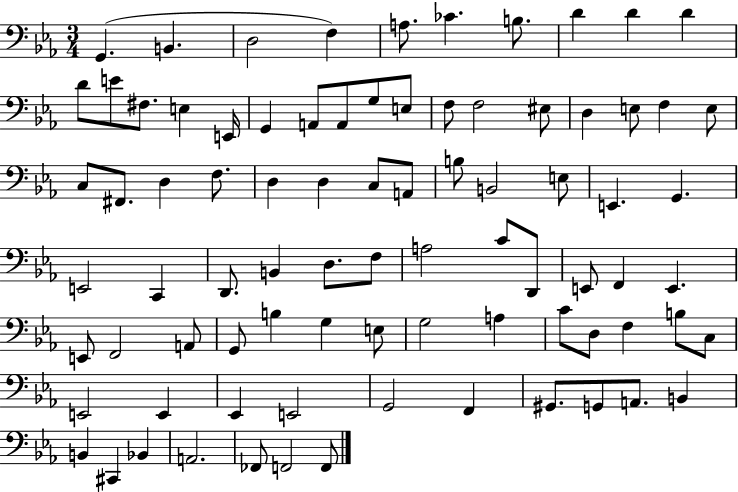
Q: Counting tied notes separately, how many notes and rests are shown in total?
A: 83